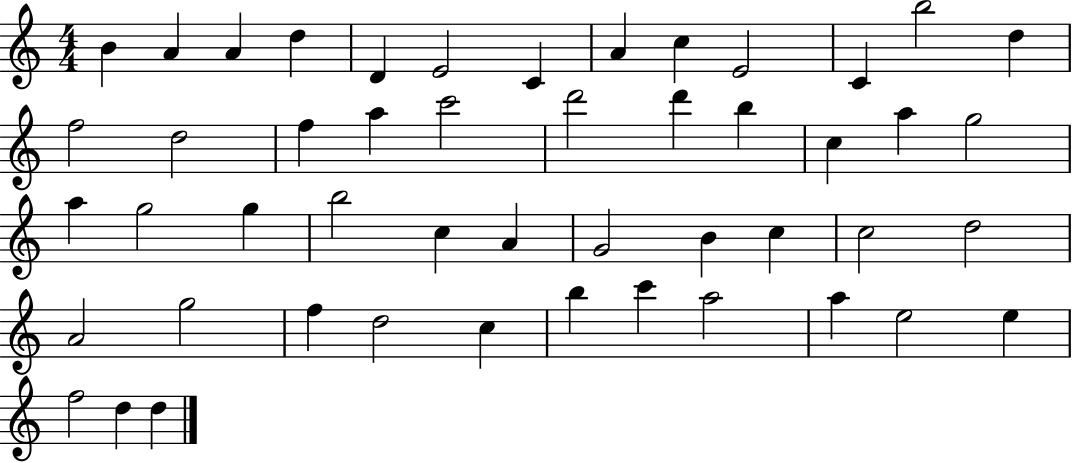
{
  \clef treble
  \numericTimeSignature
  \time 4/4
  \key c \major
  b'4 a'4 a'4 d''4 | d'4 e'2 c'4 | a'4 c''4 e'2 | c'4 b''2 d''4 | \break f''2 d''2 | f''4 a''4 c'''2 | d'''2 d'''4 b''4 | c''4 a''4 g''2 | \break a''4 g''2 g''4 | b''2 c''4 a'4 | g'2 b'4 c''4 | c''2 d''2 | \break a'2 g''2 | f''4 d''2 c''4 | b''4 c'''4 a''2 | a''4 e''2 e''4 | \break f''2 d''4 d''4 | \bar "|."
}